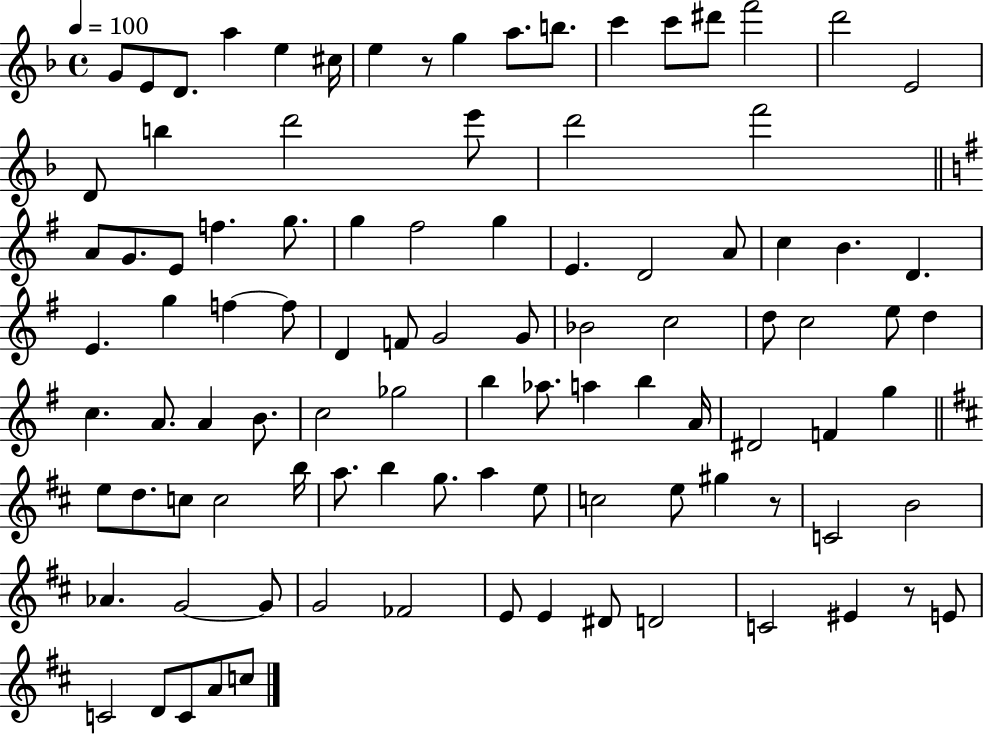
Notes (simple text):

G4/e E4/e D4/e. A5/q E5/q C#5/s E5/q R/e G5/q A5/e. B5/e. C6/q C6/e D#6/e F6/h D6/h E4/h D4/e B5/q D6/h E6/e D6/h F6/h A4/e G4/e. E4/e F5/q. G5/e. G5/q F#5/h G5/q E4/q. D4/h A4/e C5/q B4/q. D4/q. E4/q. G5/q F5/q F5/e D4/q F4/e G4/h G4/e Bb4/h C5/h D5/e C5/h E5/e D5/q C5/q. A4/e. A4/q B4/e. C5/h Gb5/h B5/q Ab5/e. A5/q B5/q A4/s D#4/h F4/q G5/q E5/e D5/e. C5/e C5/h B5/s A5/e. B5/q G5/e. A5/q E5/e C5/h E5/e G#5/q R/e C4/h B4/h Ab4/q. G4/h G4/e G4/h Fb4/h E4/e E4/q D#4/e D4/h C4/h E#4/q R/e E4/e C4/h D4/e C4/e A4/e C5/e